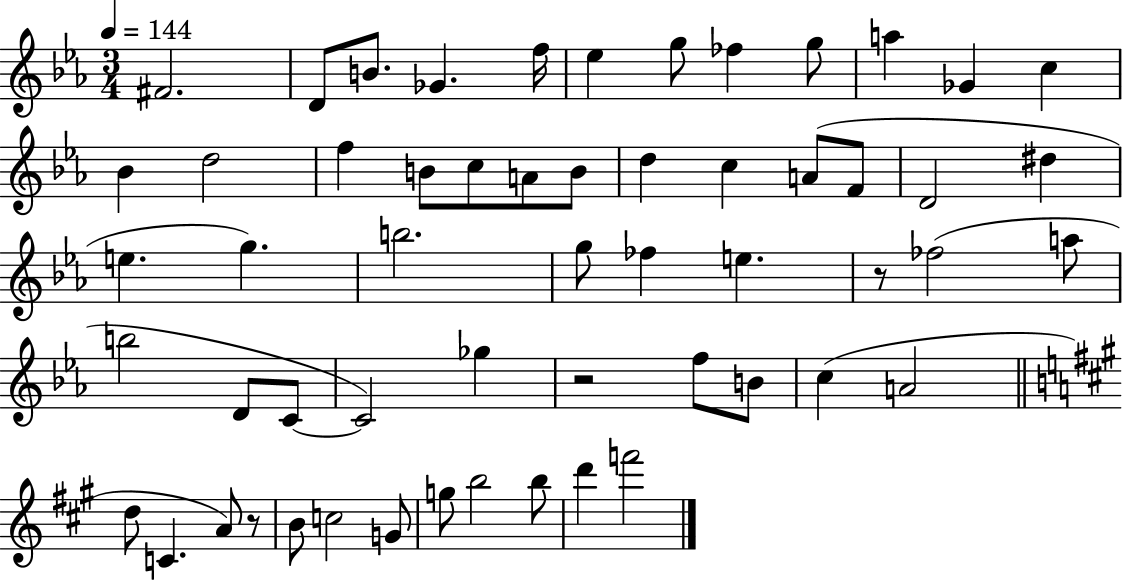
X:1
T:
M:3/4
L:1/8
Q:1/4=144
K:Eb
^F6 | D =B3/2 _G3 f/2 | e2 g _f2 g | =a2 _G2 c2 |
B2 d4 | f2 =B c =A =B | d2 c2 (=A F | D4 ^d2 |
=e3 g3) | =b6 | g _f2 =e3 | z (_f4 =a |
=b4 D C- | C4) _g2 | z4 f =B | (c2 =A4 ||
K:A
d =C3 A) z | B =c4 =G | =g b4 b | d'2 =f'4 |]